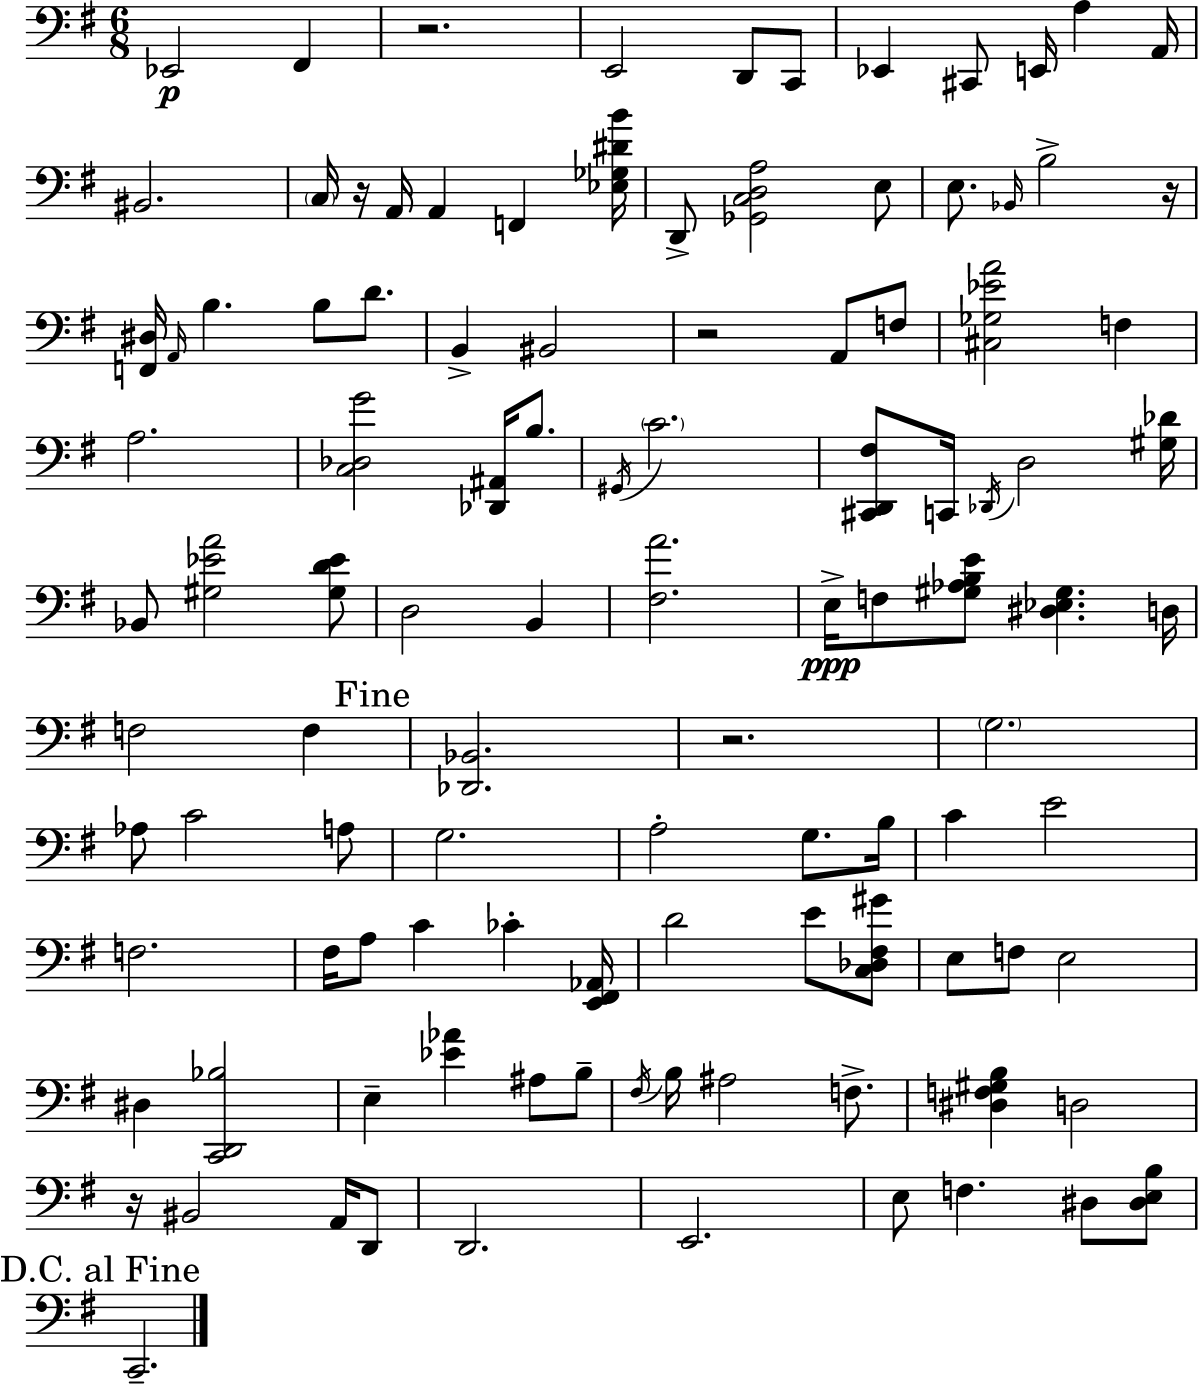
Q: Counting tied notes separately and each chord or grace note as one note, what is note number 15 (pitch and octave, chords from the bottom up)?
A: F2